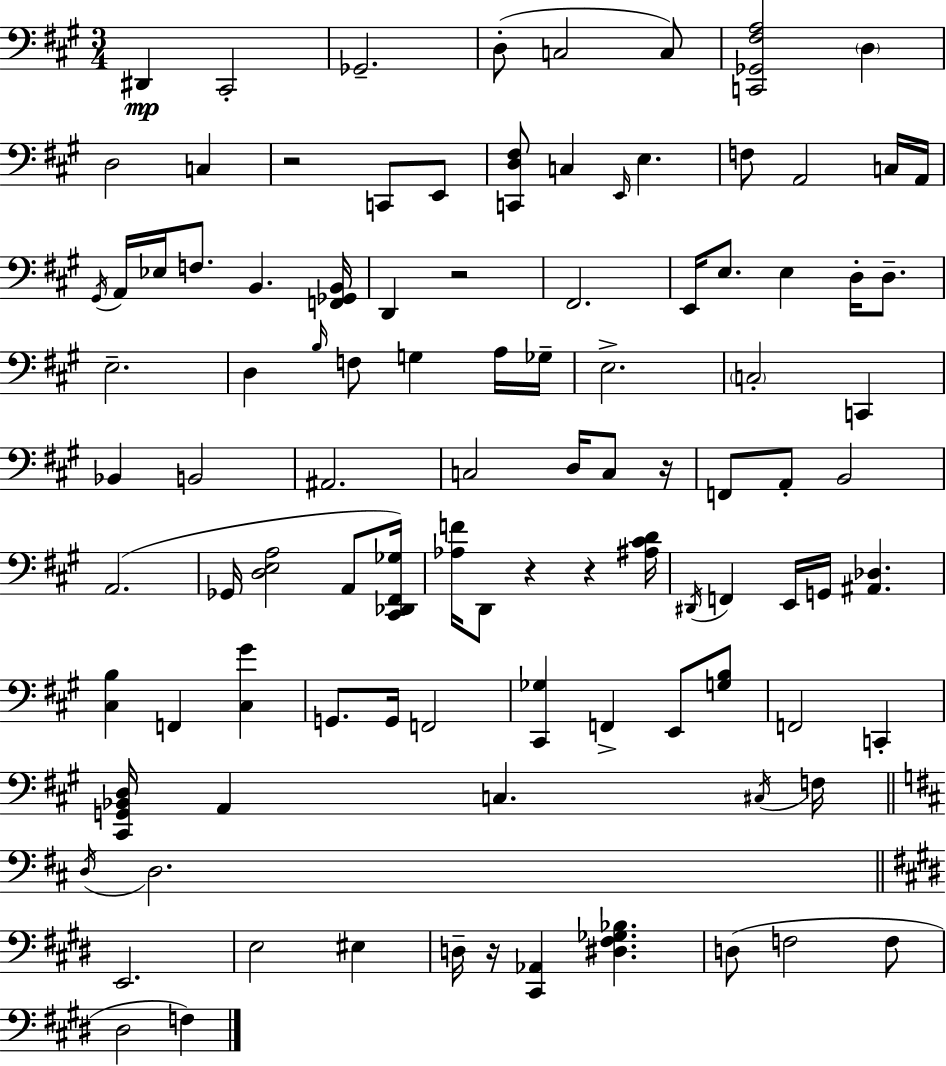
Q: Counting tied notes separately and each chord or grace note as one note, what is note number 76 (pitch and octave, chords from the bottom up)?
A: F2